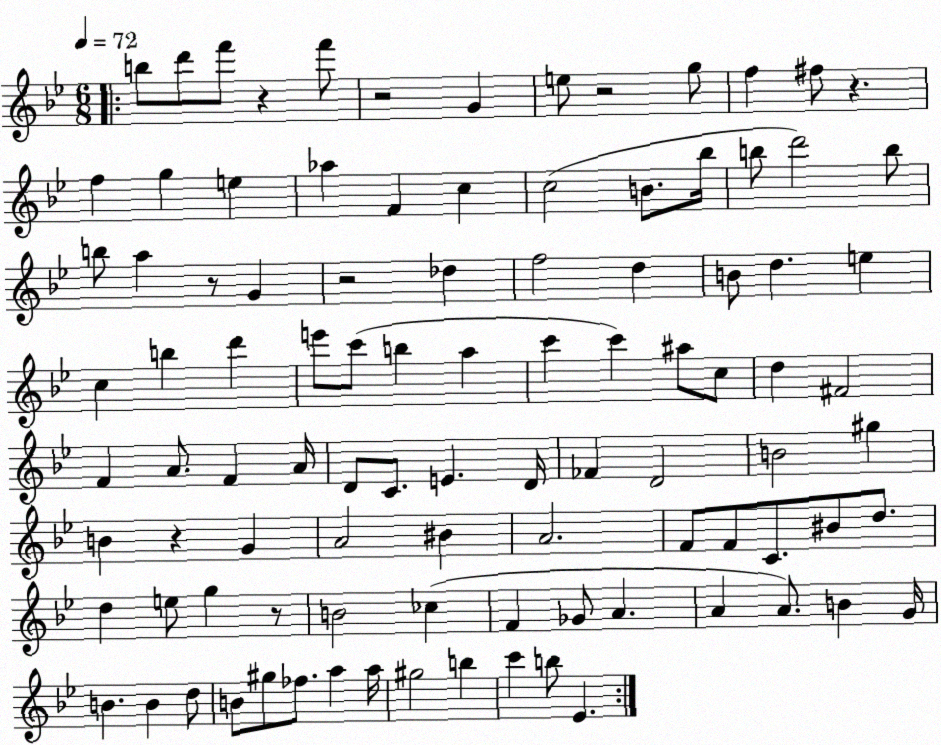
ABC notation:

X:1
T:
M:6/8
L:1/8
Q:1/4=72
K:Bb
|: =b d' f' z2 f' | z4 G2 | =e z4 g | f2 ^f z3 |
f2 g2 =e2 | _a2 F2 c2 | (c4 =B3/2 _b/2 | =b d'4) =b |
=b a2 z G2 | z4 _d2 | f4 d2 | =B d3 =e2 |
c2 =b2 d'2 | =e' (c' =b2 a2 | c'2 c'2) ^a c | d2 ^F4 |
F2 A3/2 F2 A/2 | D C3/2 =E3 D/2 | _F2 D4 | =B4 ^g2 |
=B2 z2 G2 | A4 ^B2 | A6 | F F C3/2 ^B d3/2 |
d2 =e g2 z | =B4 (_c2 | F2 _G A3 | A2 A3/2) =B2 G/2 |
=B3 =B2 d | =B ^g _f3/2 a2 a/2 | ^g4 =b2 | c'2 =b E3 :|